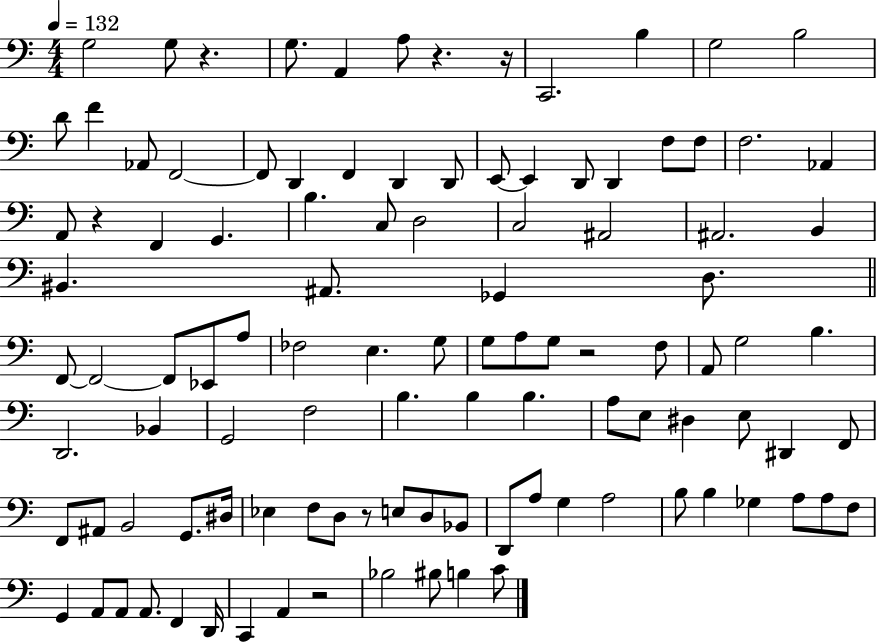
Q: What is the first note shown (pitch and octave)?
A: G3